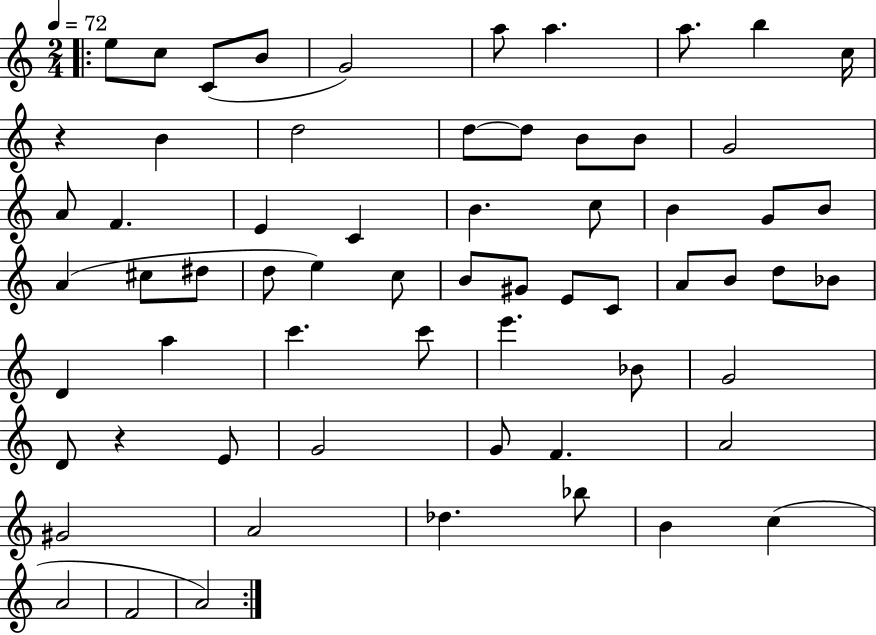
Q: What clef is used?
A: treble